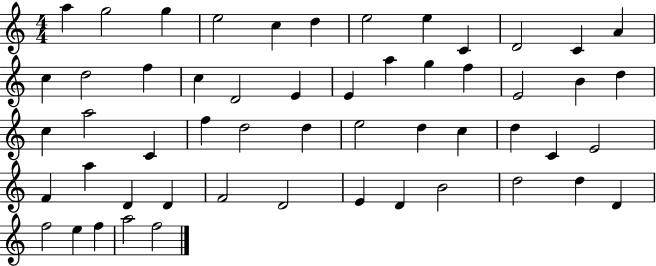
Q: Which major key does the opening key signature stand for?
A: C major